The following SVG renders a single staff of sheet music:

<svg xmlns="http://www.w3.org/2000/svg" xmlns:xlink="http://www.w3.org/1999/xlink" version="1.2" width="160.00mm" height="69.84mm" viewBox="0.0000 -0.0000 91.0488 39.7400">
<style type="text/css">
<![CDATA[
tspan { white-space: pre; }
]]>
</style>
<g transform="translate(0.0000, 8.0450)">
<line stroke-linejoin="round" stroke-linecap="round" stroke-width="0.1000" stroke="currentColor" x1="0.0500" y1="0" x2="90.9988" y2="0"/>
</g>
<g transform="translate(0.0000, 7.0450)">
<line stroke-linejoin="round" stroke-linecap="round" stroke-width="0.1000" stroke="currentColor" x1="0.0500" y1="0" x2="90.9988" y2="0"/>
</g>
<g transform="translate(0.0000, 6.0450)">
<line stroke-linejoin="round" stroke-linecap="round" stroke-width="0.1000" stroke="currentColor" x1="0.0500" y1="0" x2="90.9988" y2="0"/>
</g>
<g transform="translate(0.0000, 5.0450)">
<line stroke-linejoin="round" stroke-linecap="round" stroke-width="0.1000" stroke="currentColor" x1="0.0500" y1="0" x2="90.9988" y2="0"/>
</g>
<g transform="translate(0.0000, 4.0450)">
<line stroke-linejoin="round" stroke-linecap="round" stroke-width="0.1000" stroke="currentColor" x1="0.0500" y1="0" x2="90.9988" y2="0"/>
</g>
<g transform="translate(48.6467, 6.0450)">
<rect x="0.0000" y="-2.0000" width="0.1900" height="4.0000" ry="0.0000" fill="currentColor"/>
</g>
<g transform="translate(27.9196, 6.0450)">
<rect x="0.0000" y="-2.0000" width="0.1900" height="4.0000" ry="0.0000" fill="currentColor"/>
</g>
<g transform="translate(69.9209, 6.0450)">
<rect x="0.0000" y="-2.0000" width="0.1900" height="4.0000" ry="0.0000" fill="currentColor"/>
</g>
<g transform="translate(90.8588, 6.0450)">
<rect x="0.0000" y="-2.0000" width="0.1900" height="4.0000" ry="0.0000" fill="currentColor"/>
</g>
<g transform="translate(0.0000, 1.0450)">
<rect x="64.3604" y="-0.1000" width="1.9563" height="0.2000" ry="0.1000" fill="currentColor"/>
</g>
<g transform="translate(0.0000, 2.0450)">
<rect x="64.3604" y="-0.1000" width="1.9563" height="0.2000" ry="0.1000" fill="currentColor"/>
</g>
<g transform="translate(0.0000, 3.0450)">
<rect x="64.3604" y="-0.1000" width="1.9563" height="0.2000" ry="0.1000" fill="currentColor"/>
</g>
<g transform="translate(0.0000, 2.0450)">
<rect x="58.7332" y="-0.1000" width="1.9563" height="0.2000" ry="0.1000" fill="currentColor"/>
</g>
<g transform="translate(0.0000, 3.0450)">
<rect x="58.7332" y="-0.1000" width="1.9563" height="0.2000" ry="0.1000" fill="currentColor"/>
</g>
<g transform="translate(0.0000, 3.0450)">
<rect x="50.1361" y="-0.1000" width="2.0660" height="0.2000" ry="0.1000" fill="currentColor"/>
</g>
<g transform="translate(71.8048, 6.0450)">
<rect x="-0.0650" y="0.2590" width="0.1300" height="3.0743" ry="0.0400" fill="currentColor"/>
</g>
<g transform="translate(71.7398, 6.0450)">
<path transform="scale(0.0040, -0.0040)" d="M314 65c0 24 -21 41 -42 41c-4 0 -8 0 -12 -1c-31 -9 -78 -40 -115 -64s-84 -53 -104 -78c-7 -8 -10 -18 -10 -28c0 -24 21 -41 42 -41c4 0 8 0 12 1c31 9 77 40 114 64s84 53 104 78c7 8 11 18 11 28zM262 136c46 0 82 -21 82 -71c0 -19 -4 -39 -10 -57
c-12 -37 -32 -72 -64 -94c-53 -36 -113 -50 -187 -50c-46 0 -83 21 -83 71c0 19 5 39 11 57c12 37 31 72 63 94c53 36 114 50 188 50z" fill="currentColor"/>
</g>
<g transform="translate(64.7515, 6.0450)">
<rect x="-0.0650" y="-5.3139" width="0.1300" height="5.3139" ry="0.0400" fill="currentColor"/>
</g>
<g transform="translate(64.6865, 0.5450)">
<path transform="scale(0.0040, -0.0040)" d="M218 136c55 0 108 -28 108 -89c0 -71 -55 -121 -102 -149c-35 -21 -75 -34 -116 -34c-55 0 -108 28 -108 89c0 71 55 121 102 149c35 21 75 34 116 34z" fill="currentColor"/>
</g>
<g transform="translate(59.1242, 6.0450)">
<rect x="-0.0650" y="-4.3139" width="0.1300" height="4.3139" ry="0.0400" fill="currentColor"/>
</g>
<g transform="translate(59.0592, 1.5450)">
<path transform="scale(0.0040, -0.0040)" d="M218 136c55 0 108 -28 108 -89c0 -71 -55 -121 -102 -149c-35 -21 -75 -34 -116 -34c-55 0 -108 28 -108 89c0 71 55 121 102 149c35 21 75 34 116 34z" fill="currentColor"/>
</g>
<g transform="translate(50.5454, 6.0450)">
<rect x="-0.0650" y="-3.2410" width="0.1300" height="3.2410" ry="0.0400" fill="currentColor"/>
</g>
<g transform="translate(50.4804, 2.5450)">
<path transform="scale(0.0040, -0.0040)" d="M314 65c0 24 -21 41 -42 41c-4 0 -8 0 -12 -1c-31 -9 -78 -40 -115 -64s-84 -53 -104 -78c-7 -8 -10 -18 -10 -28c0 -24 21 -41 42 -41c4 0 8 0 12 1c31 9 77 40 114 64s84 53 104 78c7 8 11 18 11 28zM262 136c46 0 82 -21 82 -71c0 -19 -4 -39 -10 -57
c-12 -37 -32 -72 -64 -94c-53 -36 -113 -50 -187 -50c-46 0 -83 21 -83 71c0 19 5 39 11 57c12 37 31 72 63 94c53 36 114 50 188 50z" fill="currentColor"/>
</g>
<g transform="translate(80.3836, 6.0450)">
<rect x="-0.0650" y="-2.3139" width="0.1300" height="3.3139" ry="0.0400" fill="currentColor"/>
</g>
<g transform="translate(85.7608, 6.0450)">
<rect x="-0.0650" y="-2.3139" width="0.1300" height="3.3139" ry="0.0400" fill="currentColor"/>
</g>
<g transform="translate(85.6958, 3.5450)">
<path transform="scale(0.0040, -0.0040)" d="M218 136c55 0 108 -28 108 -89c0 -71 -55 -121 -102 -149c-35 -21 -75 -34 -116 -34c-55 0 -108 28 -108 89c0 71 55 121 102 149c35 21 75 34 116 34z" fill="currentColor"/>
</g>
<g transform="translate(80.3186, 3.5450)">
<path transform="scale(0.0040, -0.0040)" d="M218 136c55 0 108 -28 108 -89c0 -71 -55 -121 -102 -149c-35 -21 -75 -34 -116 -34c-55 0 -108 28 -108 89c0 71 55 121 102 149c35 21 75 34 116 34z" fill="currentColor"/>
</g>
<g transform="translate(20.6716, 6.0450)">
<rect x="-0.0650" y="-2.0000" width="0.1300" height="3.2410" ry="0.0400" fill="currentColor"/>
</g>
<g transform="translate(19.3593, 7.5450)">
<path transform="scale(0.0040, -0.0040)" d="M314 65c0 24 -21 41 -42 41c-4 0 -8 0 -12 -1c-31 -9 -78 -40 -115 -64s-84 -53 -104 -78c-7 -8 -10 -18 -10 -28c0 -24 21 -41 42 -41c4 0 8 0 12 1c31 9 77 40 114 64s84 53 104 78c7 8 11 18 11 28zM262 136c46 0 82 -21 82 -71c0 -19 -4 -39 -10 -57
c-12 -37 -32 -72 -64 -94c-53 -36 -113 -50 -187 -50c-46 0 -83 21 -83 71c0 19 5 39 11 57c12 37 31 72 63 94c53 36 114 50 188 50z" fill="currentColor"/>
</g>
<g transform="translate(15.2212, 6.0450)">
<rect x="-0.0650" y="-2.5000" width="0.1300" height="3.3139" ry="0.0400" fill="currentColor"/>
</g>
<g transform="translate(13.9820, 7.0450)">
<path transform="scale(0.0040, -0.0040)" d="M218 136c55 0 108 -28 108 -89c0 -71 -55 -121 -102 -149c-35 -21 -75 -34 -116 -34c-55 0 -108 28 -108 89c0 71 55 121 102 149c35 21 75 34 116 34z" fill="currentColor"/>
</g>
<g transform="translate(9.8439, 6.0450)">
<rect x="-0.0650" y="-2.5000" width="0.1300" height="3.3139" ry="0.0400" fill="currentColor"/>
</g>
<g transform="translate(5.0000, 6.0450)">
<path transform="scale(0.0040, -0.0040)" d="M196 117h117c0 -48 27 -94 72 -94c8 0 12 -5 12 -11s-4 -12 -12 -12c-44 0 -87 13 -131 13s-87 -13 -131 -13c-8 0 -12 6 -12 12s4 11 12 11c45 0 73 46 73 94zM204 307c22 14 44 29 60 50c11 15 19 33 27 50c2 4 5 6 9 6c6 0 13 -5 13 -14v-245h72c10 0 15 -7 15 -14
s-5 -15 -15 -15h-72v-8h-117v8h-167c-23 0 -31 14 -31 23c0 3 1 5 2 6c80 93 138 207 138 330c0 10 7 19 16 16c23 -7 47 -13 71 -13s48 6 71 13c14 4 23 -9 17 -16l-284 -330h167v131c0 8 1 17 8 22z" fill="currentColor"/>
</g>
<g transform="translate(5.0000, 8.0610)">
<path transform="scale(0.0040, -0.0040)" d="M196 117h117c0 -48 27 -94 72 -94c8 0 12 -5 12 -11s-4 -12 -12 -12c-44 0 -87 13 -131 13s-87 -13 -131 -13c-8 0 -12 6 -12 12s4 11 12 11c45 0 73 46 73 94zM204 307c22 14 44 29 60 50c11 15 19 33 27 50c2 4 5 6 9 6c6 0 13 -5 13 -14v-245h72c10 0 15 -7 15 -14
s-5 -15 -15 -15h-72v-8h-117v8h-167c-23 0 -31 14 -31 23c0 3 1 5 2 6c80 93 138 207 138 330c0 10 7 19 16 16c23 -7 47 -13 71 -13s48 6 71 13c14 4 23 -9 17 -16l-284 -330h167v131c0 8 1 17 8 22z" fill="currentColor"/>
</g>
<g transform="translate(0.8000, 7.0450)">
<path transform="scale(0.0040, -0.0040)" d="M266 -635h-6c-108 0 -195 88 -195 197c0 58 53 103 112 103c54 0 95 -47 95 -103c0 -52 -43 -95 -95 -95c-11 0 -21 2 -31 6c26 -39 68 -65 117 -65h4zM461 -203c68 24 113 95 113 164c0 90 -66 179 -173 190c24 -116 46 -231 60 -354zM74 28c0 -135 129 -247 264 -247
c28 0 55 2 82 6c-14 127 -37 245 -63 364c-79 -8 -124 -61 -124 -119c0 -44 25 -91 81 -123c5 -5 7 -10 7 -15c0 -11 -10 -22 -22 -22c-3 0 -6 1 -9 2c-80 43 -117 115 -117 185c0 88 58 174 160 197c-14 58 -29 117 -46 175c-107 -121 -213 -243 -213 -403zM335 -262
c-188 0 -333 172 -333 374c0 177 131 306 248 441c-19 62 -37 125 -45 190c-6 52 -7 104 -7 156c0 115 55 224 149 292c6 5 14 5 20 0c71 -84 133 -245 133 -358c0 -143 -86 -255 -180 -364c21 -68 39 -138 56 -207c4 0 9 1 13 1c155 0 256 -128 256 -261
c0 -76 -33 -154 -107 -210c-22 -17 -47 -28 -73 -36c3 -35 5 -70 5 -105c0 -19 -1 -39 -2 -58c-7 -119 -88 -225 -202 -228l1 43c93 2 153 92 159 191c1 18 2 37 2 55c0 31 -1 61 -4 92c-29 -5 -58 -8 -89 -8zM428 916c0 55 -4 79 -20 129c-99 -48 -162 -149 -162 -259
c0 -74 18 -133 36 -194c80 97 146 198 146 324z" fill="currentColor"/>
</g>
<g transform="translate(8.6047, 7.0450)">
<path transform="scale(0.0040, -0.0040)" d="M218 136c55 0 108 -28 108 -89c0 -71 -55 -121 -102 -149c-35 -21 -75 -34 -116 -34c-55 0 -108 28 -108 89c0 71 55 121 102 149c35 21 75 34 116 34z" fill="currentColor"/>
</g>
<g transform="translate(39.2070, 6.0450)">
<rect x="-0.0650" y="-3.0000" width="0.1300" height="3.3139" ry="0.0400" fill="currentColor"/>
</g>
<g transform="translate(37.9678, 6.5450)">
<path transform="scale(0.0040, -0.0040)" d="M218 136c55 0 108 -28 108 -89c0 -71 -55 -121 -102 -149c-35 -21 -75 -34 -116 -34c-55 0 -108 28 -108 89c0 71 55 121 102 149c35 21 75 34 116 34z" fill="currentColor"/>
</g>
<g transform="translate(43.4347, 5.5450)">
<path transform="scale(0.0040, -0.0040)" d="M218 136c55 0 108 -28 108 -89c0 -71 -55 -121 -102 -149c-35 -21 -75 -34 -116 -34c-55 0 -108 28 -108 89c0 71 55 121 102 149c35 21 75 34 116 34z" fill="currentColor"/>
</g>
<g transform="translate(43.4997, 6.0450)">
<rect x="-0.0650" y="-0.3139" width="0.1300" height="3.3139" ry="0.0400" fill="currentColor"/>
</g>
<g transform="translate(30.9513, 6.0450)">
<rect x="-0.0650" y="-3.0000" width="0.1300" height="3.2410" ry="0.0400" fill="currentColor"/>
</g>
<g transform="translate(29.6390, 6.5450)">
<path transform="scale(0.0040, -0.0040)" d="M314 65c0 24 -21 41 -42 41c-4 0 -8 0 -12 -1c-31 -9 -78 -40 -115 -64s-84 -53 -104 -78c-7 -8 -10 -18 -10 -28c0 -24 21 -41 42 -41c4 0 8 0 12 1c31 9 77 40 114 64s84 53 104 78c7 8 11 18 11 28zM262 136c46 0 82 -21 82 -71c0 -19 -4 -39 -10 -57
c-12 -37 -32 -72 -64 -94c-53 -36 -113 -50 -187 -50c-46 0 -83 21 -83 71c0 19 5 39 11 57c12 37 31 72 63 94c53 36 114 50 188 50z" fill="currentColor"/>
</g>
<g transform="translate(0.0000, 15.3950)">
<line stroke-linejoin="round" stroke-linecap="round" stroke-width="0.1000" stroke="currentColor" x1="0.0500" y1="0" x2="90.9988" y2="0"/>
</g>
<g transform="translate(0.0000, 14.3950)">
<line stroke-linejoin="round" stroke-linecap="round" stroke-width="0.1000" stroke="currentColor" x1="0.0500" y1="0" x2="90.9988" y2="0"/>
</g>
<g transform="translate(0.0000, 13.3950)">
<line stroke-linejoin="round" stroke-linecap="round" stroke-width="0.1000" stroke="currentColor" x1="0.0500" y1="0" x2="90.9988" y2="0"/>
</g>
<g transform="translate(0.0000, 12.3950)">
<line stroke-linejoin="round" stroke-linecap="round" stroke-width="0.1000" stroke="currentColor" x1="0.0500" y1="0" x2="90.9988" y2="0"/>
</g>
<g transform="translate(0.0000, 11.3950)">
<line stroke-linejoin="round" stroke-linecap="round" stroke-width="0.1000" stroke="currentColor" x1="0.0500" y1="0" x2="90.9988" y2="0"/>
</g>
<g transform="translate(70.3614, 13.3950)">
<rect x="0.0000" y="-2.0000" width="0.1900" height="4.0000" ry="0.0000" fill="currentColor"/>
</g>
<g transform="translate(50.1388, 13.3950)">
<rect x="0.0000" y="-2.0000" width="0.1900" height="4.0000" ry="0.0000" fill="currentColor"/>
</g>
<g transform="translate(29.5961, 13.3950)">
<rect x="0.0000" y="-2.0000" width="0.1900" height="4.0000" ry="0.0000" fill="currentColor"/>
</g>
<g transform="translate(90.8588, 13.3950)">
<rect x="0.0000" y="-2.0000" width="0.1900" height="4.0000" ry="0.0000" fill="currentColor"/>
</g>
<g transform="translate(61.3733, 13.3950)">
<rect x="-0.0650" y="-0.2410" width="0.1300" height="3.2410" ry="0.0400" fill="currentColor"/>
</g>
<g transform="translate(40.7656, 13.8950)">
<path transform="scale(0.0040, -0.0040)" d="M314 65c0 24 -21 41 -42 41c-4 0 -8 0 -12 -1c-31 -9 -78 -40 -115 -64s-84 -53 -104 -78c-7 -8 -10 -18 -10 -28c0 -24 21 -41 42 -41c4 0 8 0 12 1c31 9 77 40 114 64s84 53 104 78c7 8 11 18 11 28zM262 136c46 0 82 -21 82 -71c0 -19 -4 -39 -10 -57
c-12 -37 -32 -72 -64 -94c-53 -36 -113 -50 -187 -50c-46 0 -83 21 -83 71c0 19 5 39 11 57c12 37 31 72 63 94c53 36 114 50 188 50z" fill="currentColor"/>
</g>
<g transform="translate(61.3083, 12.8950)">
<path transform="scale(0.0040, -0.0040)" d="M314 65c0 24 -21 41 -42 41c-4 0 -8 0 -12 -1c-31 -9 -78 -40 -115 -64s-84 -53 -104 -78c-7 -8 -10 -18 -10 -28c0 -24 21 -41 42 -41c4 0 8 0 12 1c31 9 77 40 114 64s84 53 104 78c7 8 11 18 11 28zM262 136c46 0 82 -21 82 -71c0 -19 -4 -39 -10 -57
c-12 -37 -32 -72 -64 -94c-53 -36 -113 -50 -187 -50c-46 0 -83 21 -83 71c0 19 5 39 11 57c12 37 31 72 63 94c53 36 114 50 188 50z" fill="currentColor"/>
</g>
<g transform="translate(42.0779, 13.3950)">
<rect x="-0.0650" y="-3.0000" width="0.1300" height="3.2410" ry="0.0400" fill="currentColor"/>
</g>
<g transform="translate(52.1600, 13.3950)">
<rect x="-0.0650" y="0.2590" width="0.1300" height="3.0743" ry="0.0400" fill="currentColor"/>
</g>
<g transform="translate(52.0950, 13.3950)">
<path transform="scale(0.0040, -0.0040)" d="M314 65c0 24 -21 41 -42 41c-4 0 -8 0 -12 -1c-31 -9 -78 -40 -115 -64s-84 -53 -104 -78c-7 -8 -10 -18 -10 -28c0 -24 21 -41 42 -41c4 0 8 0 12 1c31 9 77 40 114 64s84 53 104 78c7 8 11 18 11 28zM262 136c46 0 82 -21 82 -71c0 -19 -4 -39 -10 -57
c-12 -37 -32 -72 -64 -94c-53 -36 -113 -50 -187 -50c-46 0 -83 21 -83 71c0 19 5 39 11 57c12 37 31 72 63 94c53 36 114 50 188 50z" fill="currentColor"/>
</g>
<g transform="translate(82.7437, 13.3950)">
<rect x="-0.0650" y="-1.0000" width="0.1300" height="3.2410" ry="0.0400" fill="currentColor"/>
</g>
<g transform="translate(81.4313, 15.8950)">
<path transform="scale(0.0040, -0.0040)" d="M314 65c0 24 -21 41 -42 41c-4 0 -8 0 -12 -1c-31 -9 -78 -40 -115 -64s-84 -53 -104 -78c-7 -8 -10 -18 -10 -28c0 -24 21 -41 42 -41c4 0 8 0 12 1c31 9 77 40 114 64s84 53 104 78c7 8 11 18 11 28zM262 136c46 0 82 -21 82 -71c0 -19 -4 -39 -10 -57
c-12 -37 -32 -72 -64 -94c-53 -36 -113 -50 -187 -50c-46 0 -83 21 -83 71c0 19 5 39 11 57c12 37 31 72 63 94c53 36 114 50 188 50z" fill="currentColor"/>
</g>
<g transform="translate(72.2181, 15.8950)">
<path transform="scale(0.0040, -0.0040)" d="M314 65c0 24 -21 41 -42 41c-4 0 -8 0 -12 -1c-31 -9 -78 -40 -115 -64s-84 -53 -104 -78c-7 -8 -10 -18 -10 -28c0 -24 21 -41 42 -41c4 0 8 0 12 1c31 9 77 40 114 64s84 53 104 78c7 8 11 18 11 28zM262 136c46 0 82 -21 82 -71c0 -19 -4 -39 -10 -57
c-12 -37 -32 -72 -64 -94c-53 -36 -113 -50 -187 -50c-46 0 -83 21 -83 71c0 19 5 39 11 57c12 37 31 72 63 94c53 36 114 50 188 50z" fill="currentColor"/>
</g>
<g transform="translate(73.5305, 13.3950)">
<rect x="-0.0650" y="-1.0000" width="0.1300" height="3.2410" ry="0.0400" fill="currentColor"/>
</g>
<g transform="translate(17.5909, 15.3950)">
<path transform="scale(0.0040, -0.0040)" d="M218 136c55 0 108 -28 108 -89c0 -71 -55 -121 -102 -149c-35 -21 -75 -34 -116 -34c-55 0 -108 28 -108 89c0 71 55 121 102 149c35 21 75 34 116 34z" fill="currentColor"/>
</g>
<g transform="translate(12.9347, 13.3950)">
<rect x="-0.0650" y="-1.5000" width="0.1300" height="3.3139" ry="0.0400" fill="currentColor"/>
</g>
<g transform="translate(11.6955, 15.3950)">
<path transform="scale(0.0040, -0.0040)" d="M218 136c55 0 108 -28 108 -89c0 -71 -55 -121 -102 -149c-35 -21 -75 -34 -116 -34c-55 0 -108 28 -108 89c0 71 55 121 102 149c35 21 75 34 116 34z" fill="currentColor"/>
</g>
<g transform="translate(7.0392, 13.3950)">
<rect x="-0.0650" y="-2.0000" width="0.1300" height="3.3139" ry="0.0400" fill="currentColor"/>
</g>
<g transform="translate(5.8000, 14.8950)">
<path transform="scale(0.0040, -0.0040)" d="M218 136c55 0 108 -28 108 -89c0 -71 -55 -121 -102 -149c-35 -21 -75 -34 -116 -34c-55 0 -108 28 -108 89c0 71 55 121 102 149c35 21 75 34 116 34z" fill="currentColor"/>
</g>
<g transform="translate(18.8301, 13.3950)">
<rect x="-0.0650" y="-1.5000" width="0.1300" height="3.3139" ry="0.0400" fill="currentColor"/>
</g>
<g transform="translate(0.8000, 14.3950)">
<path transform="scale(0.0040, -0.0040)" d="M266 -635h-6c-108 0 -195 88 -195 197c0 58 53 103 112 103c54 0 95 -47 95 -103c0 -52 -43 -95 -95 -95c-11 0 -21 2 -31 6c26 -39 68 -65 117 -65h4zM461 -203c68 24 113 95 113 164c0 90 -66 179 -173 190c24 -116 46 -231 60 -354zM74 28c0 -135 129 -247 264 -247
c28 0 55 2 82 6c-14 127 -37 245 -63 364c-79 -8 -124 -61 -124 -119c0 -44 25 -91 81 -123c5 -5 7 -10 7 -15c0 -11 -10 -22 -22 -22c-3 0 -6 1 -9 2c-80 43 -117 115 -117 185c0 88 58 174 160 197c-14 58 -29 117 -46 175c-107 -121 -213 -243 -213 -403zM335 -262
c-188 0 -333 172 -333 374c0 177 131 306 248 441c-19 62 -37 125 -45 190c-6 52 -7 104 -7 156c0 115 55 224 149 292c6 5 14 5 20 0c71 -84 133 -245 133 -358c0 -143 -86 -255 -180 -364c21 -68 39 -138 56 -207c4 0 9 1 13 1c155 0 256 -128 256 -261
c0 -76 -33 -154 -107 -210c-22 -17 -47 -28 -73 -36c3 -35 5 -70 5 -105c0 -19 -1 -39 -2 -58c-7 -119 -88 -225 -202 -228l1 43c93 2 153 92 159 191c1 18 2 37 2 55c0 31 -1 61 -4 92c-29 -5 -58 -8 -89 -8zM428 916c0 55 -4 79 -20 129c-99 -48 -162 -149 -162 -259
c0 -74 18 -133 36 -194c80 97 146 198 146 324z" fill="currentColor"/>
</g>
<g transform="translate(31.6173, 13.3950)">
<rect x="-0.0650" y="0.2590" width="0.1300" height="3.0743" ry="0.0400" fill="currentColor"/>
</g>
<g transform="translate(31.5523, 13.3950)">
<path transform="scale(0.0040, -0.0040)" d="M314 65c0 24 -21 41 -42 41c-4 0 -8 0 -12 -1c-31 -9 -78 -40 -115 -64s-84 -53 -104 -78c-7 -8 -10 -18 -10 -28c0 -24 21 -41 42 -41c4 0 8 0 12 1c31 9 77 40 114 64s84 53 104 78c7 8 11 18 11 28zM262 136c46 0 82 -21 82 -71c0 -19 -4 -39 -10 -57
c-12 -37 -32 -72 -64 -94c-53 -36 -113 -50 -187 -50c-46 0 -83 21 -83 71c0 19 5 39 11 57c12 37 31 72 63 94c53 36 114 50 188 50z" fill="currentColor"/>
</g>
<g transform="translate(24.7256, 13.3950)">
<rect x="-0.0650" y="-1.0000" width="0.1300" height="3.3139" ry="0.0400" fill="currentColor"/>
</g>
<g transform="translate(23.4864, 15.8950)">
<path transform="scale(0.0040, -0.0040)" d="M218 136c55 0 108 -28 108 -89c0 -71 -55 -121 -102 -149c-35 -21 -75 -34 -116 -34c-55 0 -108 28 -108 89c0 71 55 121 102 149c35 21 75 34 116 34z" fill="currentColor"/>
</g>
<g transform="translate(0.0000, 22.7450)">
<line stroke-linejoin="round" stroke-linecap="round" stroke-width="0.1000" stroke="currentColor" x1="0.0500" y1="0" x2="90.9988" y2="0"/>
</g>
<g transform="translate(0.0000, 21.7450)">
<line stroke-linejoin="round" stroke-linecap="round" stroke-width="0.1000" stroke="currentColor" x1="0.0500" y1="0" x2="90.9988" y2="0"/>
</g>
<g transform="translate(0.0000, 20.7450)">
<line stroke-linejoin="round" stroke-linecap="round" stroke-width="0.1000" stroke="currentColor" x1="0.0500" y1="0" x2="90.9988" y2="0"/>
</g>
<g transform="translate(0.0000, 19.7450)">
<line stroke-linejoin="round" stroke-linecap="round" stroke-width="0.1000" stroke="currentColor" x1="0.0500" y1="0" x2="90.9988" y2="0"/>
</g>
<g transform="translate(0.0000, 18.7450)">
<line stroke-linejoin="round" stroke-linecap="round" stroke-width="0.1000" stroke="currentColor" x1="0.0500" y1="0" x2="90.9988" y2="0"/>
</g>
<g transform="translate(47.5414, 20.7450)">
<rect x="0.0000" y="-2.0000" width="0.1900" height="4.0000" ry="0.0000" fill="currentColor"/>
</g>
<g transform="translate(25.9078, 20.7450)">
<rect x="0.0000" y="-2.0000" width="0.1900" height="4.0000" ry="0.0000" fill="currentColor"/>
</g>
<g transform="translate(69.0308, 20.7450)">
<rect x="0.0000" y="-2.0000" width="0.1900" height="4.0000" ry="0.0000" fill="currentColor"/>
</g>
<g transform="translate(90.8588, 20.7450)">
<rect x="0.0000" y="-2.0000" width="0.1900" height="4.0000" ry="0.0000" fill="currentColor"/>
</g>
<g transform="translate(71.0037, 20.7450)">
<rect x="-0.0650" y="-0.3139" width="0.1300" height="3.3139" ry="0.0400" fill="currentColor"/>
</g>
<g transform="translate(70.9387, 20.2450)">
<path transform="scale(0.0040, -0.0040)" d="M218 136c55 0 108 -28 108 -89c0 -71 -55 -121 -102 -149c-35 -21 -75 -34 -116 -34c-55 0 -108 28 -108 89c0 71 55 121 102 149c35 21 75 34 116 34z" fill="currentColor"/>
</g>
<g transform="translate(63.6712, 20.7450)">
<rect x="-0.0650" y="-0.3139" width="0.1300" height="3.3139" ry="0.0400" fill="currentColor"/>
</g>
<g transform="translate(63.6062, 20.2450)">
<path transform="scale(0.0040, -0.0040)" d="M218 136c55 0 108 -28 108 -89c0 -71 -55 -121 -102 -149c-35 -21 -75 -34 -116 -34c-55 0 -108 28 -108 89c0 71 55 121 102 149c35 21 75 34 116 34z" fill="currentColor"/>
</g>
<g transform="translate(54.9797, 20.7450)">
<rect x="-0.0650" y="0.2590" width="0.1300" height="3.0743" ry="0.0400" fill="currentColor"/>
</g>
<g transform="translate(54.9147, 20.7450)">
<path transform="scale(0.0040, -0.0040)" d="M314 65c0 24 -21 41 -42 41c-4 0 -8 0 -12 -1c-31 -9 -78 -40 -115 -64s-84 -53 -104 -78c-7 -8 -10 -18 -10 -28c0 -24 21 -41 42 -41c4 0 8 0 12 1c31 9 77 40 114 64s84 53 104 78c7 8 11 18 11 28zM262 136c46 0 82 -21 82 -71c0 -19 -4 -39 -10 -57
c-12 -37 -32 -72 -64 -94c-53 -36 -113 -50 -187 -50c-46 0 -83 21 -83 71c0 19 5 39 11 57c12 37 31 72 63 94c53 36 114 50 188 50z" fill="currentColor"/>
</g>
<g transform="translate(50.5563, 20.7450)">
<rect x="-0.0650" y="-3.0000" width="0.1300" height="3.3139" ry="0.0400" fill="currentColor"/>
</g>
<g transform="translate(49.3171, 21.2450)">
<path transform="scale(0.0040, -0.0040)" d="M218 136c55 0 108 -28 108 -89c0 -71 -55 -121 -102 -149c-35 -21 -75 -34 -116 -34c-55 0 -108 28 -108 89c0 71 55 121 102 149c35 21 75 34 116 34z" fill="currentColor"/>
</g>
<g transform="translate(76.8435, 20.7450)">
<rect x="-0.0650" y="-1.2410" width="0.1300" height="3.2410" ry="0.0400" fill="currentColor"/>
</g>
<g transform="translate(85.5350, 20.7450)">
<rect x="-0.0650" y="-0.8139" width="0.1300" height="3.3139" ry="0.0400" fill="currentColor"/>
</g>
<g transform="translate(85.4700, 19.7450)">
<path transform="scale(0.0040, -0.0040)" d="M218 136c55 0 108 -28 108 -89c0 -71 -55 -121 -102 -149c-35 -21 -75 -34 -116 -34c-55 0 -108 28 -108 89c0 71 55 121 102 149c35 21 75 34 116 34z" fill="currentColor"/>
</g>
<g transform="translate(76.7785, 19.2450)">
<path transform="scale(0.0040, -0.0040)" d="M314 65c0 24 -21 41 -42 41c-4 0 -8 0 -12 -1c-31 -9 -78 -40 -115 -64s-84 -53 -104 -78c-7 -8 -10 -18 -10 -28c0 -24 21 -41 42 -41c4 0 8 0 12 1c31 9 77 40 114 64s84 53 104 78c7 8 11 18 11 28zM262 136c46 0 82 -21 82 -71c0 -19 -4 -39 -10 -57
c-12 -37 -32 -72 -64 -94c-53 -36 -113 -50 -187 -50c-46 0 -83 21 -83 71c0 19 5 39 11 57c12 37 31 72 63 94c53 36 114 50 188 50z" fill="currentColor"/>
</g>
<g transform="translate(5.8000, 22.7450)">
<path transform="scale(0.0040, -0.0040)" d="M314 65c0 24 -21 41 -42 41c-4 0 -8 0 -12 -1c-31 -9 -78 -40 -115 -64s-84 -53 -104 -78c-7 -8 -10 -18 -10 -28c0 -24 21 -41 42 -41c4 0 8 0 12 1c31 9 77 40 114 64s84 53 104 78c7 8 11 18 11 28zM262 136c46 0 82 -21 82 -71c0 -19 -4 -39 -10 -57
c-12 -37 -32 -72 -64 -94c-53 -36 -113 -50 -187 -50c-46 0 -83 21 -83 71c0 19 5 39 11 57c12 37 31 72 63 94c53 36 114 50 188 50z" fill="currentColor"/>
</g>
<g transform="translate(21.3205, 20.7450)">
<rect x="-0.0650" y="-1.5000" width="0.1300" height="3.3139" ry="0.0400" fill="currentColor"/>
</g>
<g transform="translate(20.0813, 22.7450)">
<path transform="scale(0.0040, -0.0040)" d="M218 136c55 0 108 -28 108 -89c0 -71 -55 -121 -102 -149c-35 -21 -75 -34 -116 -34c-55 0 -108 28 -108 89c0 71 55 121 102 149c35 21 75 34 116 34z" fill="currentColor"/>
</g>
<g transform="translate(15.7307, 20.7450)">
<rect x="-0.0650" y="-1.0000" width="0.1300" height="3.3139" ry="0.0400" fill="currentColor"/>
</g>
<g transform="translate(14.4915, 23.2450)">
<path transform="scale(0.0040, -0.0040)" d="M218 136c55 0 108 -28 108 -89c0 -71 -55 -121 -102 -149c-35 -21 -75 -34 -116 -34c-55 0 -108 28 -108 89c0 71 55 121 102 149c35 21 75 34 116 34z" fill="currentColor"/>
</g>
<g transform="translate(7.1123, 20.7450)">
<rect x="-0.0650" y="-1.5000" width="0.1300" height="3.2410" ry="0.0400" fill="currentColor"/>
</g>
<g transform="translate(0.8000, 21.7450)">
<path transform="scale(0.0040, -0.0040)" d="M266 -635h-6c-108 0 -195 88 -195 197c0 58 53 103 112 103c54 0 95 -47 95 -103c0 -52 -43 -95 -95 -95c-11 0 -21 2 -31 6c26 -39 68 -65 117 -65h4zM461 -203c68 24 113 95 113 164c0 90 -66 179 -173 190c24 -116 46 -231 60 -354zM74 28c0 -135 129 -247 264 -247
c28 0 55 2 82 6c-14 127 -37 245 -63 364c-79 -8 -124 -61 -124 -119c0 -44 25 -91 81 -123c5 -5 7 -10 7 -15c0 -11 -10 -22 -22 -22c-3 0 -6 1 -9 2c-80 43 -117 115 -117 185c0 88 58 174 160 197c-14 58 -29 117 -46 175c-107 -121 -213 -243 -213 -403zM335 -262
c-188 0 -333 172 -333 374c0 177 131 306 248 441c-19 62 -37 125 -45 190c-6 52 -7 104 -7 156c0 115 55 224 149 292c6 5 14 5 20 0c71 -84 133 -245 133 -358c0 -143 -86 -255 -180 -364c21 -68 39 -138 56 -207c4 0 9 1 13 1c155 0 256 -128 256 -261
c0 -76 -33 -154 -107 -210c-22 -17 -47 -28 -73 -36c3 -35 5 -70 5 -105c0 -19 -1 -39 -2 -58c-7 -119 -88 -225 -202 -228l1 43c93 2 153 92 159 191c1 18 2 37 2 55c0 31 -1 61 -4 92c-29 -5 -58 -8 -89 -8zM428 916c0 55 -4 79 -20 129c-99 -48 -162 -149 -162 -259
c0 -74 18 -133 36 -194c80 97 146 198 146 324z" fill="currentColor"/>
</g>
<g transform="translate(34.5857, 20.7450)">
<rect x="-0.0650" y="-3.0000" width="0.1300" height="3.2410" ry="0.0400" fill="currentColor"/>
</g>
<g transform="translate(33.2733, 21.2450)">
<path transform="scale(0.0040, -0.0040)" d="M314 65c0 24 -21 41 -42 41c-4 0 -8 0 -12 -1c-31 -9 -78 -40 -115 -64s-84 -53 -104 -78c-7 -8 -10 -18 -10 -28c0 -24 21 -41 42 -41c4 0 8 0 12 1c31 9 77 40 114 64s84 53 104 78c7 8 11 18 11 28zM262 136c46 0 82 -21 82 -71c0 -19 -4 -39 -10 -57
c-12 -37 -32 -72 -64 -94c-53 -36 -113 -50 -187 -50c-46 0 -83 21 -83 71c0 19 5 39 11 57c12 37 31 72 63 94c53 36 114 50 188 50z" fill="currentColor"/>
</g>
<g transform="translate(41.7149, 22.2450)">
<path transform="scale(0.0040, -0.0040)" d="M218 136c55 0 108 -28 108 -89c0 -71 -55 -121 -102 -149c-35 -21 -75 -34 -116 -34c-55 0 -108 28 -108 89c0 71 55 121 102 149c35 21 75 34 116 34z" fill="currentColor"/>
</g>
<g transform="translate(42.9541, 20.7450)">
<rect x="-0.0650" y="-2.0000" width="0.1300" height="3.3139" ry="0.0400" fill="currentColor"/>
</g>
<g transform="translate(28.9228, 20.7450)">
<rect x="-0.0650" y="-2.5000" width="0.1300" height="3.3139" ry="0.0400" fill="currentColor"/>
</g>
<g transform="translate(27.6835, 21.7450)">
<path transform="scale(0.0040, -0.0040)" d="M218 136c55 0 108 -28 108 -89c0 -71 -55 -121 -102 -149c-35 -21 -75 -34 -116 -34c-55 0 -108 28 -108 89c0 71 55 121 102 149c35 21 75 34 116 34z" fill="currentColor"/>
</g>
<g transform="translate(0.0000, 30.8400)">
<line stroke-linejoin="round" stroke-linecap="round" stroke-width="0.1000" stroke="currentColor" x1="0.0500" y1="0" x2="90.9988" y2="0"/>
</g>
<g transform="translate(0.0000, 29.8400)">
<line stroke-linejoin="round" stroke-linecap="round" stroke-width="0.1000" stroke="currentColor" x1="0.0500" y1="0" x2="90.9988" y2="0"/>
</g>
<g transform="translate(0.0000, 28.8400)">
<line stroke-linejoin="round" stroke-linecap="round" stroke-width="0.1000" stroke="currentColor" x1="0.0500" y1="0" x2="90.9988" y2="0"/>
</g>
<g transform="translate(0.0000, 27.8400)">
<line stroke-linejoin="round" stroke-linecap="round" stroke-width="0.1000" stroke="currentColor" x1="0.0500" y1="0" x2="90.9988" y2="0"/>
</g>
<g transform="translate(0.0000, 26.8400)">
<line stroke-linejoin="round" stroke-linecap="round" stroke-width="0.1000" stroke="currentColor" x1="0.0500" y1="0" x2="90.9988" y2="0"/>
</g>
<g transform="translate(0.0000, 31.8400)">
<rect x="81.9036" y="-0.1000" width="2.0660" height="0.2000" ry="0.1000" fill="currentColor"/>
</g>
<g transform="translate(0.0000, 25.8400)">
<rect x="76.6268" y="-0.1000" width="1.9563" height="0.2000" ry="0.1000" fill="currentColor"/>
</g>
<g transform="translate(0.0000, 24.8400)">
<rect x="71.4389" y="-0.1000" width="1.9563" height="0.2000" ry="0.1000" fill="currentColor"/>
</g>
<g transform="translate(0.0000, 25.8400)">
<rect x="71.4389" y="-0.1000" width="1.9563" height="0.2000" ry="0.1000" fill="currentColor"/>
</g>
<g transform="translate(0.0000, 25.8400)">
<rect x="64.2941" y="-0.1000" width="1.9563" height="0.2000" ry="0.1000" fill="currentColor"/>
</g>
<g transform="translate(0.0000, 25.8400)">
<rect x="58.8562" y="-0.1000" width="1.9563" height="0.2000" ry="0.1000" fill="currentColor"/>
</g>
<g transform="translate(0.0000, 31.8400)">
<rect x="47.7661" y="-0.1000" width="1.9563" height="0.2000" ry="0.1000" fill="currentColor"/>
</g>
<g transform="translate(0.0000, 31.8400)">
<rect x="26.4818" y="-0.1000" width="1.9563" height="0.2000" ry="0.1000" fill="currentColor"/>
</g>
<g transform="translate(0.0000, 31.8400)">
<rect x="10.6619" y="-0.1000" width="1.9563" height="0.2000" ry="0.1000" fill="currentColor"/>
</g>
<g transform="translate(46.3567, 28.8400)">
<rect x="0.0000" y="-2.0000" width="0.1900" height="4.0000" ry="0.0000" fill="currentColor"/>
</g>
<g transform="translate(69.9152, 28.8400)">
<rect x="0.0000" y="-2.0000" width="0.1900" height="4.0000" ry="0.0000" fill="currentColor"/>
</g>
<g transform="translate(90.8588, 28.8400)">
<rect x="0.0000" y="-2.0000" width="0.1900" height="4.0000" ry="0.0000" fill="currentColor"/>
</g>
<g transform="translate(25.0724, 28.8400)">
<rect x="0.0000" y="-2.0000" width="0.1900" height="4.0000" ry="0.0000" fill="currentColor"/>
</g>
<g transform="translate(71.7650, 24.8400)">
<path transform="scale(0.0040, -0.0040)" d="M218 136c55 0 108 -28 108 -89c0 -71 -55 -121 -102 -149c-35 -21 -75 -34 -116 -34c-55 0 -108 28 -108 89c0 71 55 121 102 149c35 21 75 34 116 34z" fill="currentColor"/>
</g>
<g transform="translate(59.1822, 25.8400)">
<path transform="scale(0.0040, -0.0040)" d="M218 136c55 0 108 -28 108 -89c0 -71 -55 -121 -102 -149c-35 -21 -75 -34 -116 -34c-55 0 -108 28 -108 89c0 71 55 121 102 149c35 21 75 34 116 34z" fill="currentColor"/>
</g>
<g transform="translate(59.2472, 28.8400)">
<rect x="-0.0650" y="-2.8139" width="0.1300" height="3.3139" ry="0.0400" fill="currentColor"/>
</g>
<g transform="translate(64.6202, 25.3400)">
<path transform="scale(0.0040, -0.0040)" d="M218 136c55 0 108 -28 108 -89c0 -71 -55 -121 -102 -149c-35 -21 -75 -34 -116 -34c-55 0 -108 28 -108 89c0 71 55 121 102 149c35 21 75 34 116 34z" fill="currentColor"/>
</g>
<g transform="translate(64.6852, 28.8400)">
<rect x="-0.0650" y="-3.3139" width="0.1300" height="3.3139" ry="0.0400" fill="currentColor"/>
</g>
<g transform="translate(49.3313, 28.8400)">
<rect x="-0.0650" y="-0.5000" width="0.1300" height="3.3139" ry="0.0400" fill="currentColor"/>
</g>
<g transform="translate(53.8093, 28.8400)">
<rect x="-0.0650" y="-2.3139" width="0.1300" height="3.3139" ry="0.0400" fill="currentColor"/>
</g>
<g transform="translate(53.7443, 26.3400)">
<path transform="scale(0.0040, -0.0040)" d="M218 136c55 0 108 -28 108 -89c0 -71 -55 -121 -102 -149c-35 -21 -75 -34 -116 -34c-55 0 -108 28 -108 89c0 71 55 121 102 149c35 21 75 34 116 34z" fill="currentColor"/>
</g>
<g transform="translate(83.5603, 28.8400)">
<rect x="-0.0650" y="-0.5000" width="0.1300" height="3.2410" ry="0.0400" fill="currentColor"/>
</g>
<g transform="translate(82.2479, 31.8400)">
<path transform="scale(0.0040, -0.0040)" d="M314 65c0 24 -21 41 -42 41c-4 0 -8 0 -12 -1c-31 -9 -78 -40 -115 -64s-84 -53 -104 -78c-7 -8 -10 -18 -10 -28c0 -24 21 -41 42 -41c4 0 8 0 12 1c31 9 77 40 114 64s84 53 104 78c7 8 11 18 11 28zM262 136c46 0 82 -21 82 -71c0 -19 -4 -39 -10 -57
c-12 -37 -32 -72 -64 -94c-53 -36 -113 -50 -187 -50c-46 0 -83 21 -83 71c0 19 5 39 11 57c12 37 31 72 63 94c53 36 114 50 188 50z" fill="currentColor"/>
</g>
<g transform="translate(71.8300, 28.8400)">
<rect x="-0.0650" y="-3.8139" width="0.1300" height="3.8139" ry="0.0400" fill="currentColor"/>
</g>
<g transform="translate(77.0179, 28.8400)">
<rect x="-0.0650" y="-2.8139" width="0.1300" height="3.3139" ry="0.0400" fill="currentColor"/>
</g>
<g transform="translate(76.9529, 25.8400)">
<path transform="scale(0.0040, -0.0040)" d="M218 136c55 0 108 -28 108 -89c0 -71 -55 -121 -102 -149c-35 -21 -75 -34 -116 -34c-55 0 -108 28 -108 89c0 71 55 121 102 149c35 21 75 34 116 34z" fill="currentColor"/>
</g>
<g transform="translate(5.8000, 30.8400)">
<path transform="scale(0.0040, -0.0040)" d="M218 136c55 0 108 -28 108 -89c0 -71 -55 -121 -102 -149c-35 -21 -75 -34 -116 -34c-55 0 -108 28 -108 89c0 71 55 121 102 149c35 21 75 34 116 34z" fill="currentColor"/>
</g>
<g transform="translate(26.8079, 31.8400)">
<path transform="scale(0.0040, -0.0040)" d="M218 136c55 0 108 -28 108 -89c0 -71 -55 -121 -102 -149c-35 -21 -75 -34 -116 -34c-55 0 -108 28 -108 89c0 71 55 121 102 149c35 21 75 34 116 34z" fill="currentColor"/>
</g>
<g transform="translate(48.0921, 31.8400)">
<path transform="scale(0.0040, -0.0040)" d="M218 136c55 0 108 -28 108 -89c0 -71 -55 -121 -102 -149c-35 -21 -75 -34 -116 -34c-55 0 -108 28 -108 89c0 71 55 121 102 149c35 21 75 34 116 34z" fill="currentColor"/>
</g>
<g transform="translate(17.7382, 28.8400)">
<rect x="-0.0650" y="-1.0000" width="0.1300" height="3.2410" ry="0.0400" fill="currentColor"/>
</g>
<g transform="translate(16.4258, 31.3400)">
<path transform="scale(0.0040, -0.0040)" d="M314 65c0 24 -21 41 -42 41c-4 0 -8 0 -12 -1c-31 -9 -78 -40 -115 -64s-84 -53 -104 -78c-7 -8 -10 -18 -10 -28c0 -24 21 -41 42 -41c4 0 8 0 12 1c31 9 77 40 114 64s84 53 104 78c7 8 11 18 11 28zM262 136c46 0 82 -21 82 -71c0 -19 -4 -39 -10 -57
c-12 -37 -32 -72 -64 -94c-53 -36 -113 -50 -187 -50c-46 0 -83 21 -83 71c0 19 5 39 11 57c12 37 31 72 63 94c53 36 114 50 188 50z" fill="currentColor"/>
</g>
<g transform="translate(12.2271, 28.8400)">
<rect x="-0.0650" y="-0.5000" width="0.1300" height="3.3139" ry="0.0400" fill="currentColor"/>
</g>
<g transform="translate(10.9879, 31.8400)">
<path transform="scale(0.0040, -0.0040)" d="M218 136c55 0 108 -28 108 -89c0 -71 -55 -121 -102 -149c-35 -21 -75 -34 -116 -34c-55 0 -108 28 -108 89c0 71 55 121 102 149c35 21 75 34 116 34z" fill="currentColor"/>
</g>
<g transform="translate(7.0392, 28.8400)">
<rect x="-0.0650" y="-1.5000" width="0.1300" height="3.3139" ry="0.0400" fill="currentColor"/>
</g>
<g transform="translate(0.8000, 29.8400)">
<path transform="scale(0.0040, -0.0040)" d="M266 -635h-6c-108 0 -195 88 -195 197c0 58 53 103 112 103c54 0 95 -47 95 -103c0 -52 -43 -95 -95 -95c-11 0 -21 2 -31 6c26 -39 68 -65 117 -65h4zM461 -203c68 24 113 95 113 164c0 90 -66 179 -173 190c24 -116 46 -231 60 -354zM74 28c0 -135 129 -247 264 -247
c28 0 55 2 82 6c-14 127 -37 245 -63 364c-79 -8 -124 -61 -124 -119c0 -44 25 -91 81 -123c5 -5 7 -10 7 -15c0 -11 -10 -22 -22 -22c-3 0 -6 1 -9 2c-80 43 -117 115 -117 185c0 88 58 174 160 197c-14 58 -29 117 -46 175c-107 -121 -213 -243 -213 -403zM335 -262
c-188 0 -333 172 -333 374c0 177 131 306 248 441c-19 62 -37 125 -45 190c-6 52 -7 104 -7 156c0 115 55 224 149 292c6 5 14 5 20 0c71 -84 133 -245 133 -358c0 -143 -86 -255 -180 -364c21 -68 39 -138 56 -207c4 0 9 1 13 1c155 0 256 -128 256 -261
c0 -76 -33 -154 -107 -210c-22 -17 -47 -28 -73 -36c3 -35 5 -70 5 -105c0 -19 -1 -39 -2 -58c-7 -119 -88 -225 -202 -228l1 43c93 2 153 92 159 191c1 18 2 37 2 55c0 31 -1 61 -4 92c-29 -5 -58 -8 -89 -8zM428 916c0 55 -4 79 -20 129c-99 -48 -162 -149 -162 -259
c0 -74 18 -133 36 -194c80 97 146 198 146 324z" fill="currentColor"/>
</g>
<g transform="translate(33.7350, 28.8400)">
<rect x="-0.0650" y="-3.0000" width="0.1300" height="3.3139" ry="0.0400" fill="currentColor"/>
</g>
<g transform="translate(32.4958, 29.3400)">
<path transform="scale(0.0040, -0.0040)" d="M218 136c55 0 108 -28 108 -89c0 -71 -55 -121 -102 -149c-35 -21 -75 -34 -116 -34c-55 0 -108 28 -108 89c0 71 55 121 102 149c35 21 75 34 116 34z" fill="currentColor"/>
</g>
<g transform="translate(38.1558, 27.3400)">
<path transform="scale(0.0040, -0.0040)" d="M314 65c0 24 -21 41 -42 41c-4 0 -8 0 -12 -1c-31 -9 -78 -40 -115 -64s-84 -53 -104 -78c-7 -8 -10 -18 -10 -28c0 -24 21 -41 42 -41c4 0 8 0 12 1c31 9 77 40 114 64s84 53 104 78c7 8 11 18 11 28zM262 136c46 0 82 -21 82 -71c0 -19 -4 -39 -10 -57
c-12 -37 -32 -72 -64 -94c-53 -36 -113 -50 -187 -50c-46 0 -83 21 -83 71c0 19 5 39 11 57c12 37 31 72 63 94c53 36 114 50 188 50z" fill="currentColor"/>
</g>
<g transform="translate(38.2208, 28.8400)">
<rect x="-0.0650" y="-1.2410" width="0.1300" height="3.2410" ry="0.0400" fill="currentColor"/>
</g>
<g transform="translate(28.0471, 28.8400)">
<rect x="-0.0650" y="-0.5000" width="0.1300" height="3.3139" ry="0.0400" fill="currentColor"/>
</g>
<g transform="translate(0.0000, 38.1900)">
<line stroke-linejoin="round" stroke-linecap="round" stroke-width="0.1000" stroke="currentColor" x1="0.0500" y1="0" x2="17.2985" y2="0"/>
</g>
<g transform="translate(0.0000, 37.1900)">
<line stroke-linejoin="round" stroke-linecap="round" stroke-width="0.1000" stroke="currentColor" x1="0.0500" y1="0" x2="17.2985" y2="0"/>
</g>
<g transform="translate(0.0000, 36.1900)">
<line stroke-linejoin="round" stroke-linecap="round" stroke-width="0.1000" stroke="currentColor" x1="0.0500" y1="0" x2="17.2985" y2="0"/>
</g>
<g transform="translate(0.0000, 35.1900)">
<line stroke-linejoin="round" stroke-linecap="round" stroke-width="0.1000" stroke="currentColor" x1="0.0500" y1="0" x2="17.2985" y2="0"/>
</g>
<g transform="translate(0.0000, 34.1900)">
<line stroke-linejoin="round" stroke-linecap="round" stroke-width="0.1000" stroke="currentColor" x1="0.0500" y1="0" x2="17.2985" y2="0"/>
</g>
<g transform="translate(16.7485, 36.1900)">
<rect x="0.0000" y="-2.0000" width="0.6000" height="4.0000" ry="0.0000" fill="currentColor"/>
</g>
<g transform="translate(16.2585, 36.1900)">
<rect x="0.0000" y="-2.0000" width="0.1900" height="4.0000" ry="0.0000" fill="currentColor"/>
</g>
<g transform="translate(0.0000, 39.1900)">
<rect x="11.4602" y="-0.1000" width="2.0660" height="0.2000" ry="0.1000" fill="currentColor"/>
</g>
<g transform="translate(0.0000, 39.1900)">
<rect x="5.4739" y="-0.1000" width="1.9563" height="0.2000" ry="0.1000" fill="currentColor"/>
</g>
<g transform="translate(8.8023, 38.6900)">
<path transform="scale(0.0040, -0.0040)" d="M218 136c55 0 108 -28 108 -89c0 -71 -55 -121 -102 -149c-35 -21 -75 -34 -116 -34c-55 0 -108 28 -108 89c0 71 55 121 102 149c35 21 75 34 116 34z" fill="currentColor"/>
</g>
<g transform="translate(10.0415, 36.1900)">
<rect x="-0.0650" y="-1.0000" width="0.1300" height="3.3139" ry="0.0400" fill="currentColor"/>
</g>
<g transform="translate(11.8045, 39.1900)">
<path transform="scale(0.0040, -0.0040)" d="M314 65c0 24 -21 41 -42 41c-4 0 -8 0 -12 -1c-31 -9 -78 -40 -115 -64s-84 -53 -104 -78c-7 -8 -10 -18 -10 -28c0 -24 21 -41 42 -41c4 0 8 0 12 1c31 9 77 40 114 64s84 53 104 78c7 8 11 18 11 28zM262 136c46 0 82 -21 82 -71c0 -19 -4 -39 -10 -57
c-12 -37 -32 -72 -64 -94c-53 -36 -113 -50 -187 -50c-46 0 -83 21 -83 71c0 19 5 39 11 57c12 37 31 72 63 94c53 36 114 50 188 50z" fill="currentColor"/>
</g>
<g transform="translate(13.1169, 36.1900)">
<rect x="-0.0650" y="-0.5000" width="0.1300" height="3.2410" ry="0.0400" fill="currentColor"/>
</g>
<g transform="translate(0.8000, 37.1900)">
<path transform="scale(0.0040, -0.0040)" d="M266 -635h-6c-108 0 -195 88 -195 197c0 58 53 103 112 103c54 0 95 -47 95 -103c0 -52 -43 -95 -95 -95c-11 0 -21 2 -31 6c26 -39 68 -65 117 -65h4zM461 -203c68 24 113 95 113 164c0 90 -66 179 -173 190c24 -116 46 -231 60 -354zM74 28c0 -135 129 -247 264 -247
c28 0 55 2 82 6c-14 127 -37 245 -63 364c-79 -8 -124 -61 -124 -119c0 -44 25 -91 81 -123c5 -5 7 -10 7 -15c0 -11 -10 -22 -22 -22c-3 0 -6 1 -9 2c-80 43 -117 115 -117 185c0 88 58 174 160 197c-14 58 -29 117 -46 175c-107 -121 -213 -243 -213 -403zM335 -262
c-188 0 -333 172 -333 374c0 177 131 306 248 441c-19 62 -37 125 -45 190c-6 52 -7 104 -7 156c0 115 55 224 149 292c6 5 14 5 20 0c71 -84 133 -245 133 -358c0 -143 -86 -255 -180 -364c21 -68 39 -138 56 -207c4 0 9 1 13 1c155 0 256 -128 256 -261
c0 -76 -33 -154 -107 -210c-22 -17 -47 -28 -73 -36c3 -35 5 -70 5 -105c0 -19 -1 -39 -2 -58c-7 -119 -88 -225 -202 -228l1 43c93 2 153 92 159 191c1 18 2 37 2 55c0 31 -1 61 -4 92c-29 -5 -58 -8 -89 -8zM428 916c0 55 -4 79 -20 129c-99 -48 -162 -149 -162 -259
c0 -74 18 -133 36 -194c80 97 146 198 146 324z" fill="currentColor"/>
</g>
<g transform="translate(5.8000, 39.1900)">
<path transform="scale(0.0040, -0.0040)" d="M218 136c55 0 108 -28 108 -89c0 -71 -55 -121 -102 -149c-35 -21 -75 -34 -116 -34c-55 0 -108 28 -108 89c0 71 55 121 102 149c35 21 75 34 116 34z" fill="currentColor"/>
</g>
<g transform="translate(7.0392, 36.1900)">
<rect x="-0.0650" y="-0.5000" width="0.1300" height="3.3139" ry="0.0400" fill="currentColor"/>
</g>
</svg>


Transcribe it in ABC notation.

X:1
T:
M:4/4
L:1/8
K:C
G2 G2 F4 | A4 A2 c2 | b4 d'2 f'2 | B4 g2 g2 |
F2 E2 E2 D2 | B4 A4 | B4 c4 | D4 D4 |
E4 D2 E2 | G2 A4 F2 | A2 B4 c2 | c2 e4 d2 |
E2 C2 D4 | C2 A2 e4 | C2 g2 a2 b2 | c'2 a2 C4 |
C2 D2 C4 |]